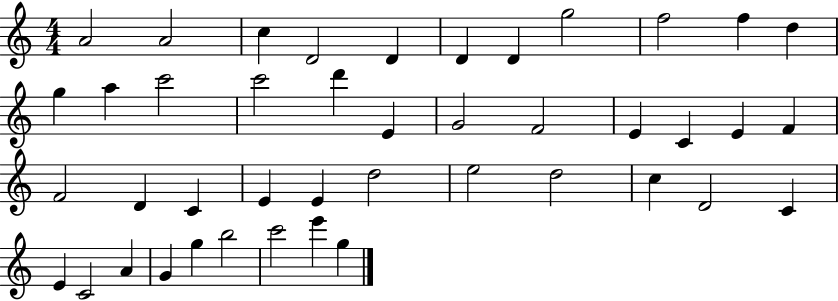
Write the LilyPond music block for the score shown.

{
  \clef treble
  \numericTimeSignature
  \time 4/4
  \key c \major
  a'2 a'2 | c''4 d'2 d'4 | d'4 d'4 g''2 | f''2 f''4 d''4 | \break g''4 a''4 c'''2 | c'''2 d'''4 e'4 | g'2 f'2 | e'4 c'4 e'4 f'4 | \break f'2 d'4 c'4 | e'4 e'4 d''2 | e''2 d''2 | c''4 d'2 c'4 | \break e'4 c'2 a'4 | g'4 g''4 b''2 | c'''2 e'''4 g''4 | \bar "|."
}